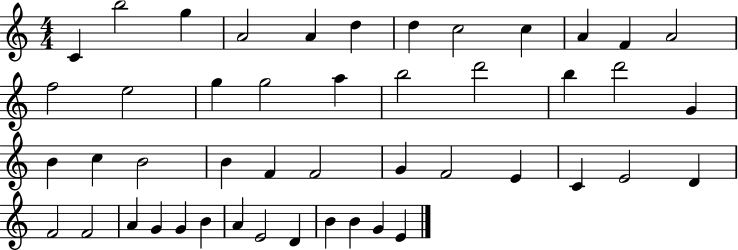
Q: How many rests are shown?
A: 0